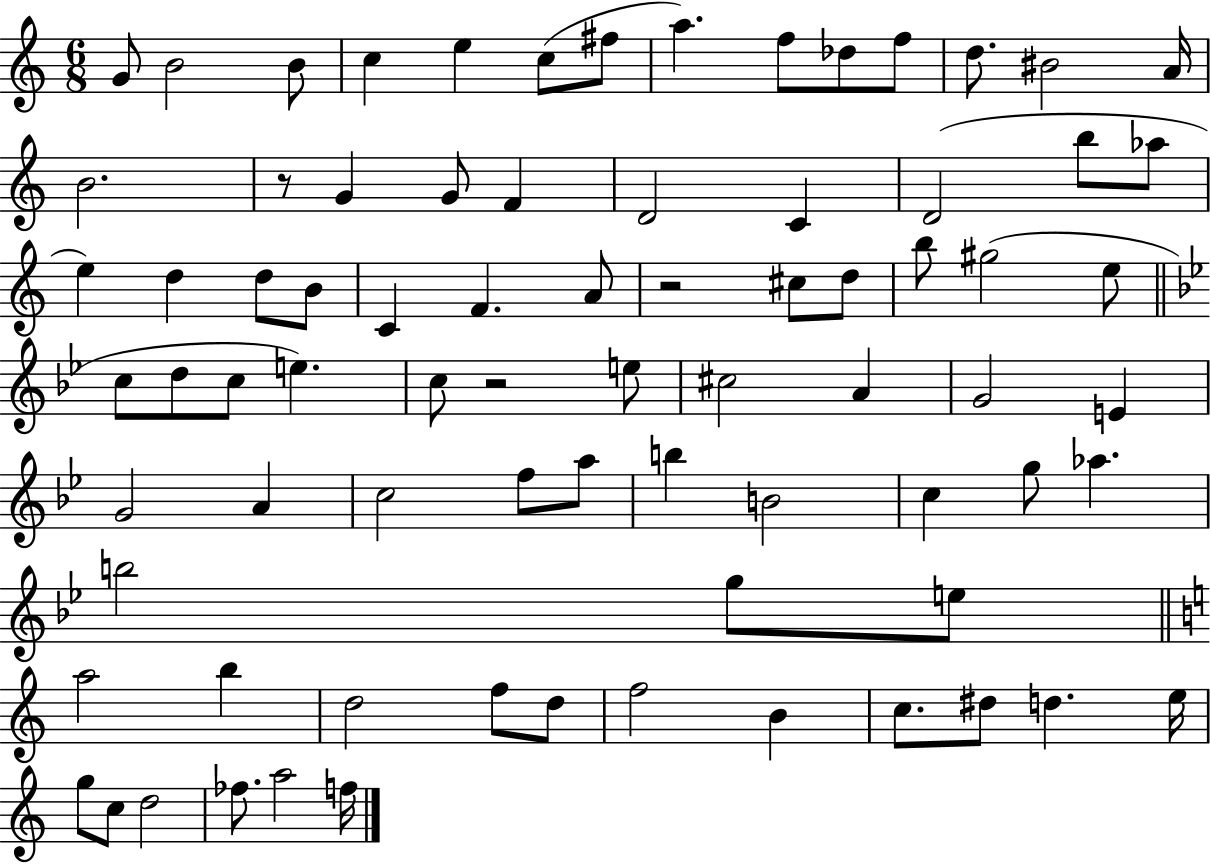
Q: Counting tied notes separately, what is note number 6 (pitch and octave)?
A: C5